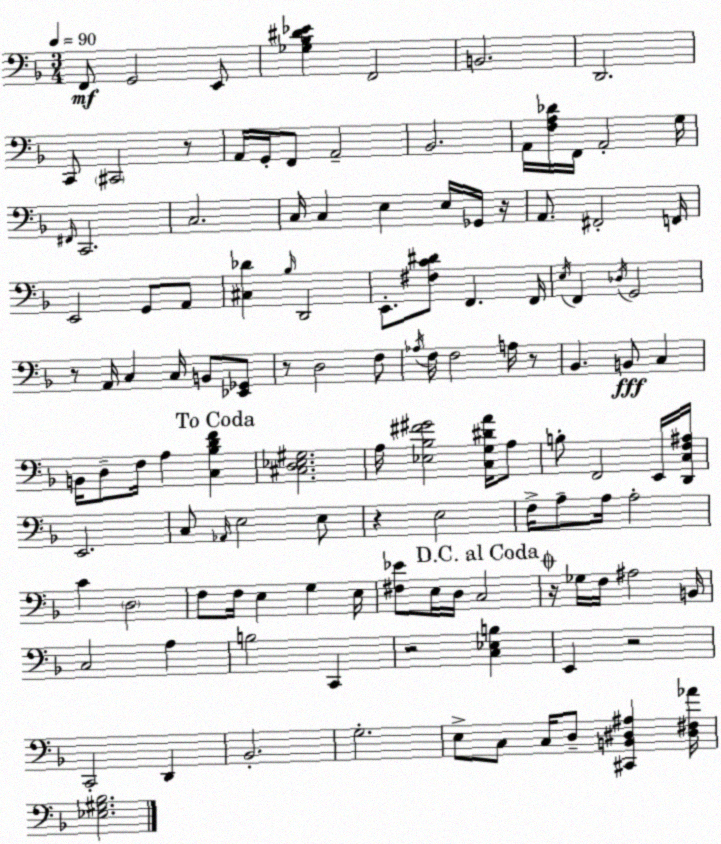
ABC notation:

X:1
T:
M:3/4
L:1/8
Q:1/4=90
K:F clef=bass
!mf!F,, G,,4 E,, | [_G,B,^D_E]2 F,,4 | =B,,6 | D,,6 |
C,, ^C,,4 z | A,,/2 .G,,/2 F,, !tenuto!A,,4 | B,,6 | A,,/2 [F,A,_D]/2 F,,/2 .A,,4 G,/2 |
{^F,,/2} C,,6 | C,6 | C,/2 C,2 E,2 E,/2 _G,,/2 z/2 | A,,3/2 .^F,,4 =F,,/2 |
E,,4 G,, A,, | [^C,_D]2 {B,/2} =D,,4 | .E,,3/2 [^F,C^D] =F,,3 =F,,/2 | {/E,/2} F,,2 {/_D,/2} G,,4 |
z A,,/2 C,2 C,/2 =B,, [_E,,_G,,] | z D,4 F, | {/_A,/2} F,/2 F,4 =A,/2 z | B,,3 !fff!=B,, C,2 |
=B,,/2 !tenuto!D, F,/2 A,2 [C,_B,DF]2 "^To Coda"| [^C,D,_E,^G,]6 | A,/2 [_E,B,^F^G]4 [C,=G,^DA]/2 A, | .=B, F,,4 E,,/2 [D,,C,F,^A,]/2 |
E,,6 | C, {_A,,/2} E,4 E, | z2 E,4 | !accent!F,/2 !tenuto!A, A,/2 .A,4 |
C2 D,4 | F, F,/2 E,2 G,2 E,/2 | [^F,_E] =E,/2 D,/2 C,4 "^D.C. al Coda"| !coda!z/2 _G,/2 F,/2 ^A,4 =B,,/2 |
C,4 A,2 | =B,4 C,,2 | z4 [C,_E,=B,]2 | E,,2 z4 |
.C,,4 D,,2 | .B,,6 | .G,6 | !accent!E, C, C,/2 !tenuto!D, [^C,,=B,,^D,^A,]2 [^D,^F,_A]/2 |
[_E,^G,B,]6 |]